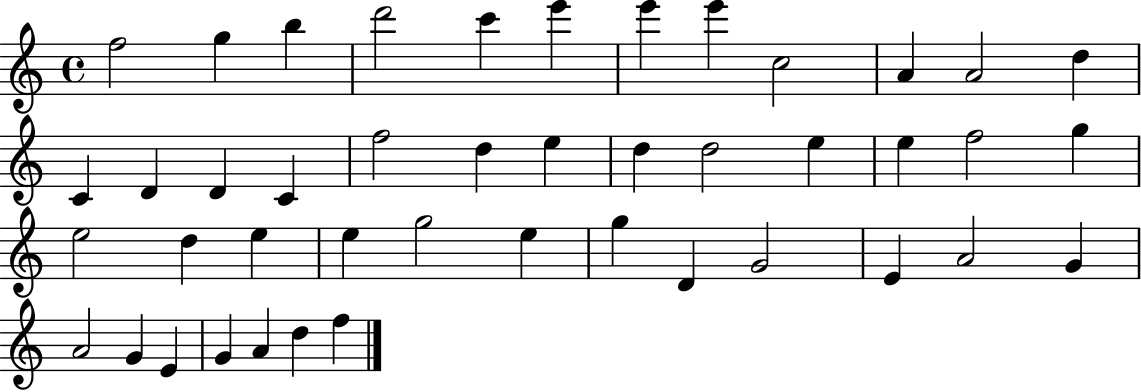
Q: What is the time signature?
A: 4/4